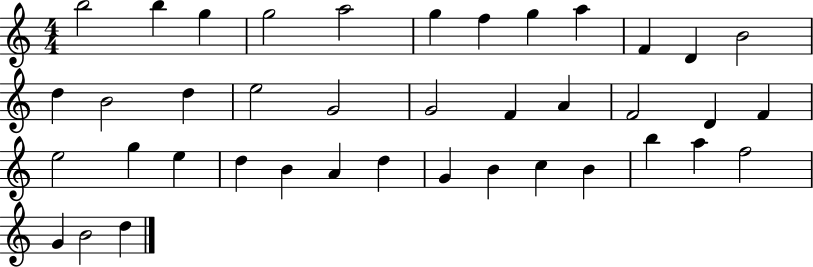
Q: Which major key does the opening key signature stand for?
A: C major